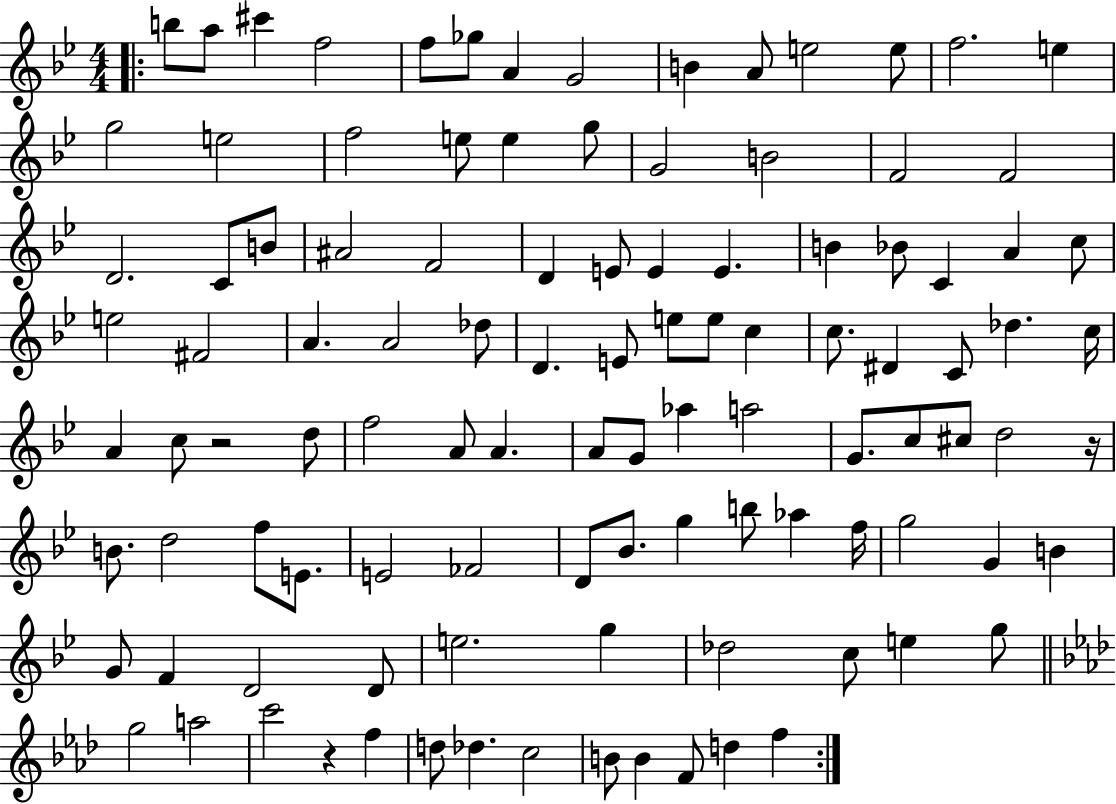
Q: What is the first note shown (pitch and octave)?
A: B5